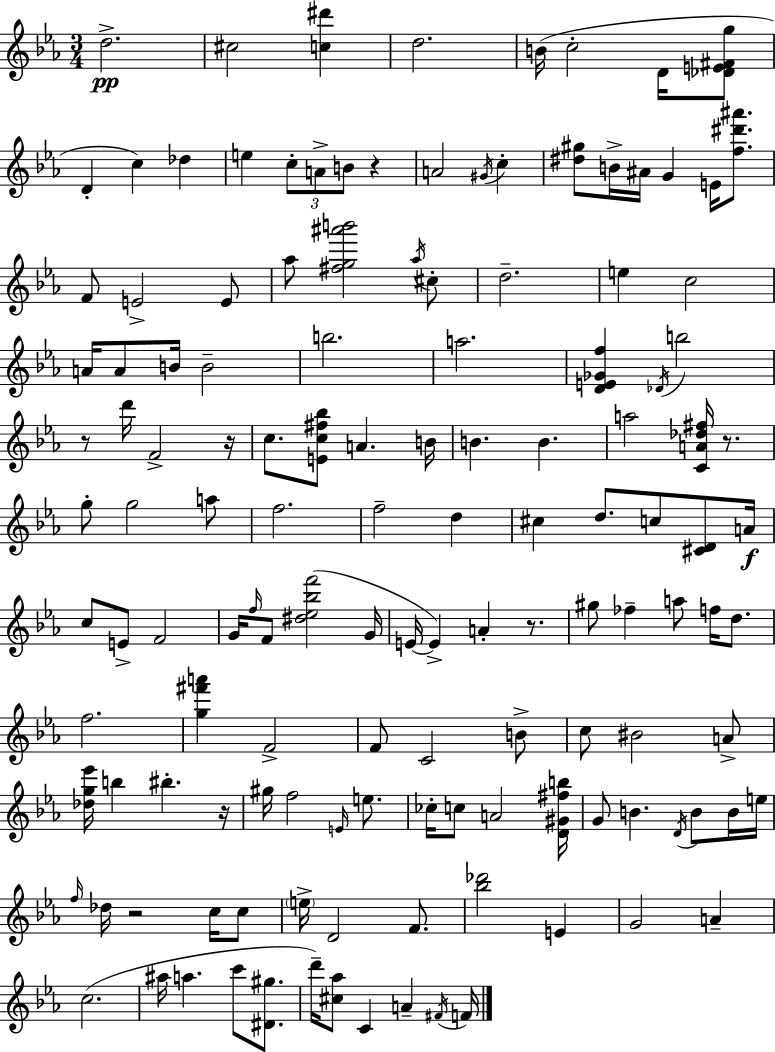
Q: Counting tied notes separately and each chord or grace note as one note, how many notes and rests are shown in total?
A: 135